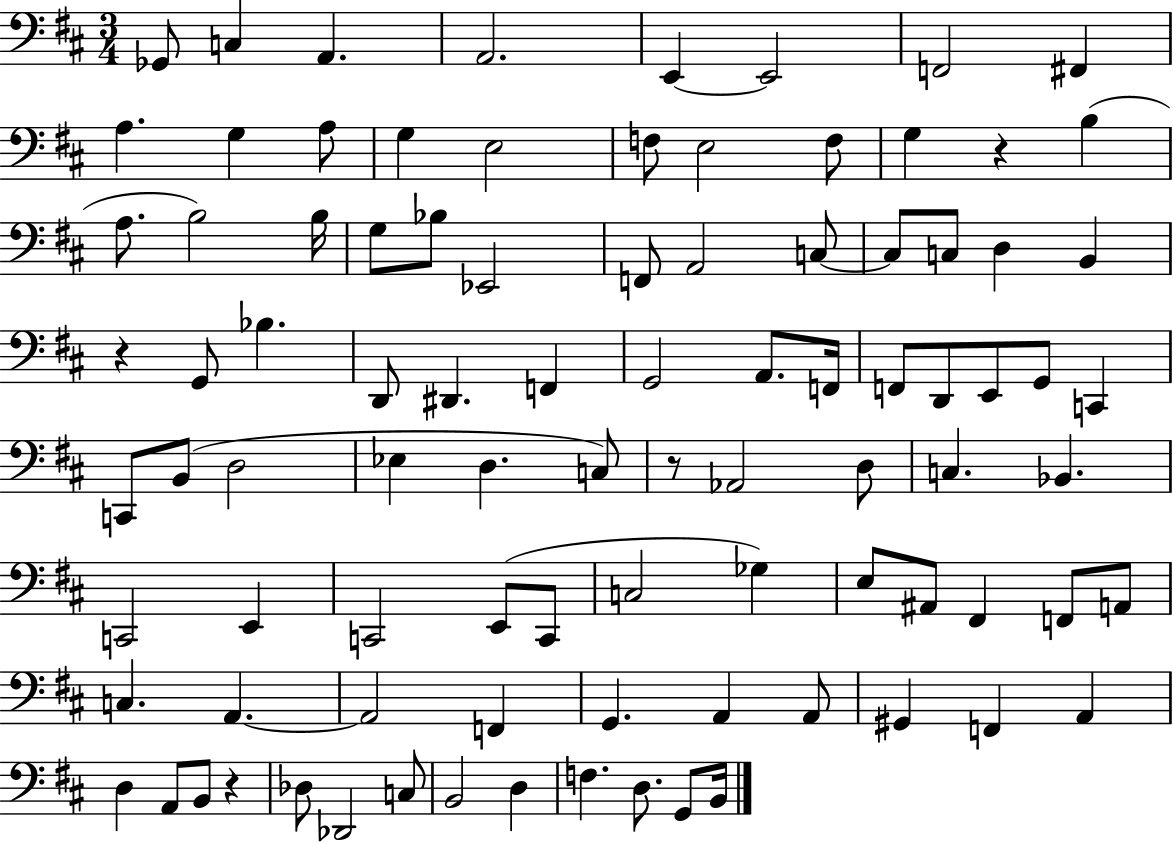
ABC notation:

X:1
T:
M:3/4
L:1/8
K:D clef=bass
_G,, =C,2 A,,3 | A,,6 | E,,2- E,,4 | =F,,4 ^F,,2 |
A,3 G,2 A, | G,2 E,4 | =F, E,4 =F, | G,2 z2 (B,2 |
A,3/2 B,4) B,/2 | G, _B, _E,,4 | =F,, A,,4 =C,- | =C, =C, D,2 B,,2 |
z2 G,, _B,3 | D,, ^D,,3 =F,,2 | G,,4 A,,3/2 =F,,/2 | =F,, D,, E,, G,, =C,,2 |
=C,, (B,, D,4 | _E,2 D,3 =C,) | z _A,,4 D, | =C,3 _B,,3 |
=C,,4 E,,2 | =C,,4 (E,, =C,, | =C,4 _G,2) | E, ^A,, F,,2 =F,, =A,, |
=C,3 A,,3- | A,,4 =F,,2 | G,,3 A,,2 A,, | ^G,,2 =F,,2 A,,2 |
D,2 A,, B,, z2 | _D, _D,,4 =C, | B,,4 D,2 | =F,3 D,3/2 G,, B,,/2 |]